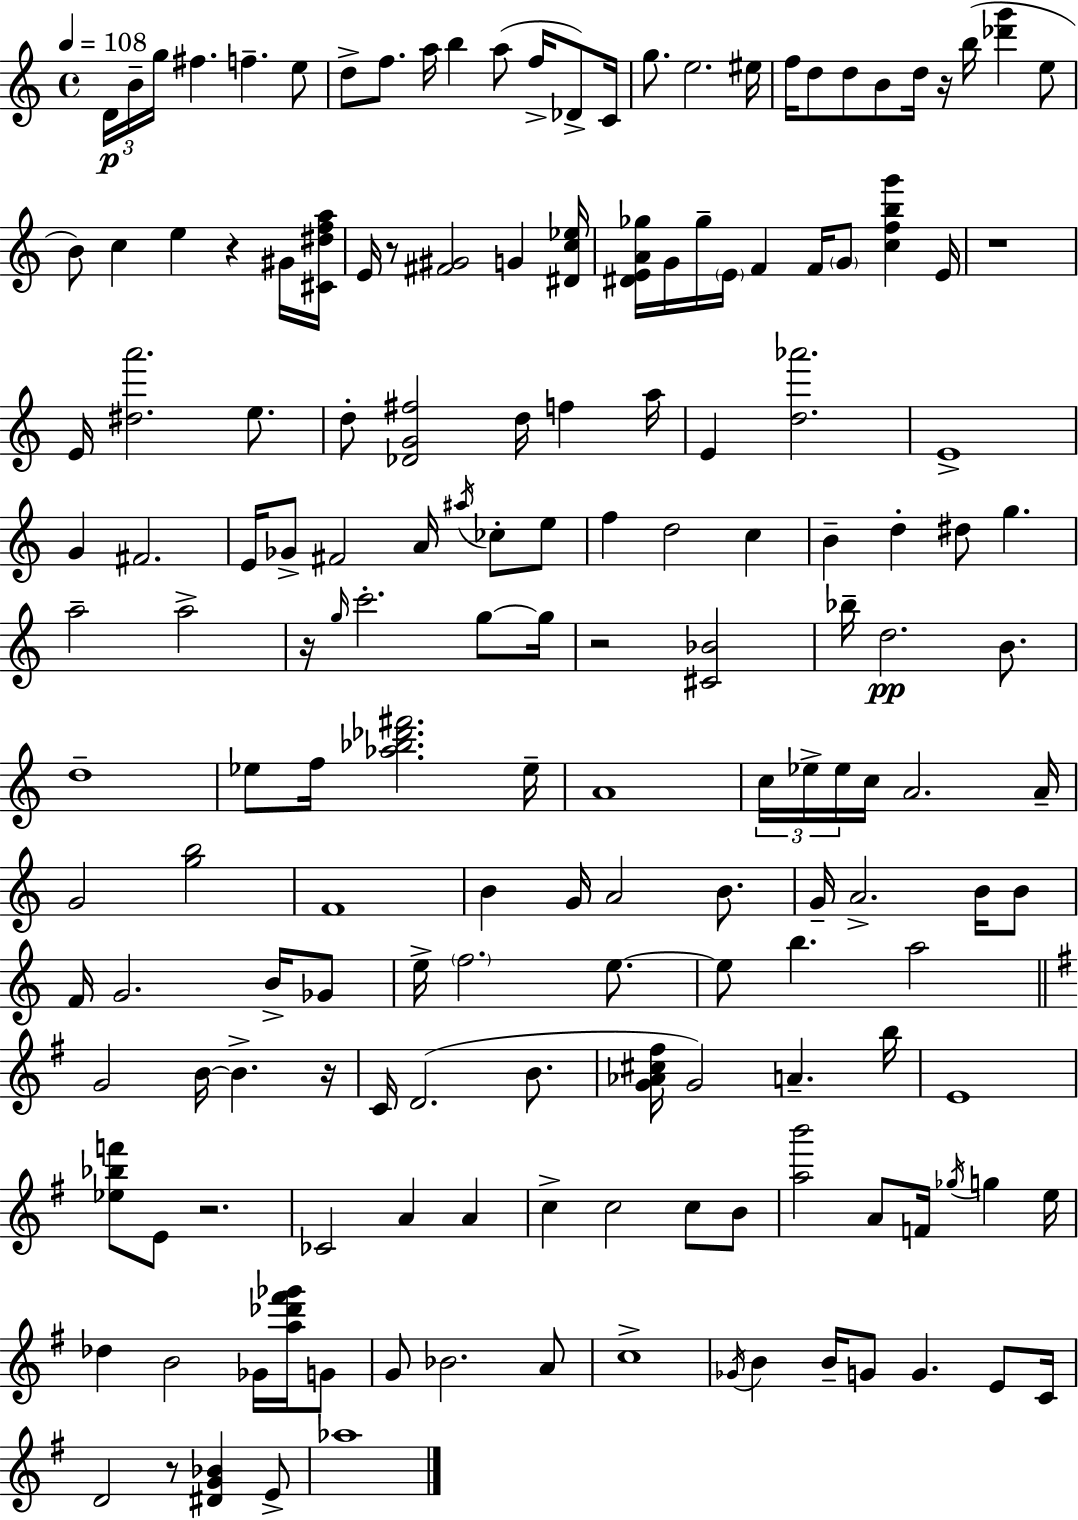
3(D4/s B4/s G5/s) F#5/q. F5/q. E5/e D5/e F5/e. A5/s B5/q A5/e F5/s Db4/e C4/s G5/e. E5/h. E#5/s F5/s D5/e D5/e B4/e D5/s R/s B5/s [Db6,G6]/q E5/e B4/e C5/q E5/q R/q G#4/s [C#4,D#5,F5,A5]/s E4/s R/e [F#4,G#4]/h G4/q [D#4,C5,Eb5]/s [D#4,E4,A4,Gb5]/s G4/s Gb5/s E4/s F4/q F4/s G4/e [C5,F5,B5,G6]/q E4/s R/w E4/s [D#5,A6]/h. E5/e. D5/e [Db4,G4,F#5]/h D5/s F5/q A5/s E4/q [D5,Ab6]/h. E4/w G4/q F#4/h. E4/s Gb4/e F#4/h A4/s {A#5/s} Cb5/e E5/e F5/q D5/h C5/q B4/q D5/q D#5/e G5/q. A5/h A5/h R/s {G5/s} C6/h. G5/e G5/s R/h [C#4,Bb4]/h Bb5/s D5/h. B4/e. D5/w Eb5/e F5/s [Ab5,Bb5,Db6,F#6]/h. Eb5/s A4/w 3(C5/s Eb5/s Eb5/s) C5/s A4/h. A4/s G4/h [G5,B5]/h F4/w B4/q G4/s A4/h B4/e. G4/s A4/h. B4/s B4/e F4/s G4/h. B4/s Gb4/e E5/s F5/h. E5/e. E5/e B5/q. A5/h G4/h B4/s B4/q. R/s C4/s D4/h. B4/e. [G4,Ab4,C#5,F#5]/s G4/h A4/q. B5/s E4/w [Eb5,Bb5,F6]/e E4/e R/h. Cb4/h A4/q A4/q C5/q C5/h C5/e B4/e [A5,B6]/h A4/e F4/s {Gb5/s} G5/q E5/s Db5/q B4/h Gb4/s [A5,Db6,F#6,Gb6]/s G4/e G4/e Bb4/h. A4/e C5/w {Gb4/s} B4/q B4/s G4/e G4/q. E4/e C4/s D4/h R/e [D#4,G4,Bb4]/q E4/e Ab5/w